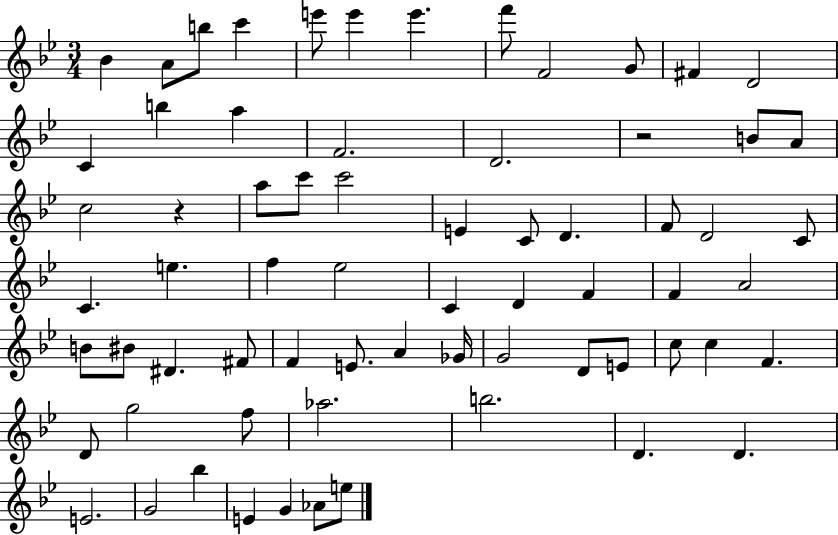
Bb4/q A4/e B5/e C6/q E6/e E6/q E6/q. F6/e F4/h G4/e F#4/q D4/h C4/q B5/q A5/q F4/h. D4/h. R/h B4/e A4/e C5/h R/q A5/e C6/e C6/h E4/q C4/e D4/q. F4/e D4/h C4/e C4/q. E5/q. F5/q Eb5/h C4/q D4/q F4/q F4/q A4/h B4/e B#4/e D#4/q. F#4/e F4/q E4/e. A4/q Gb4/s G4/h D4/e E4/e C5/e C5/q F4/q. D4/e G5/h F5/e Ab5/h. B5/h. D4/q. D4/q. E4/h. G4/h Bb5/q E4/q G4/q Ab4/e E5/e